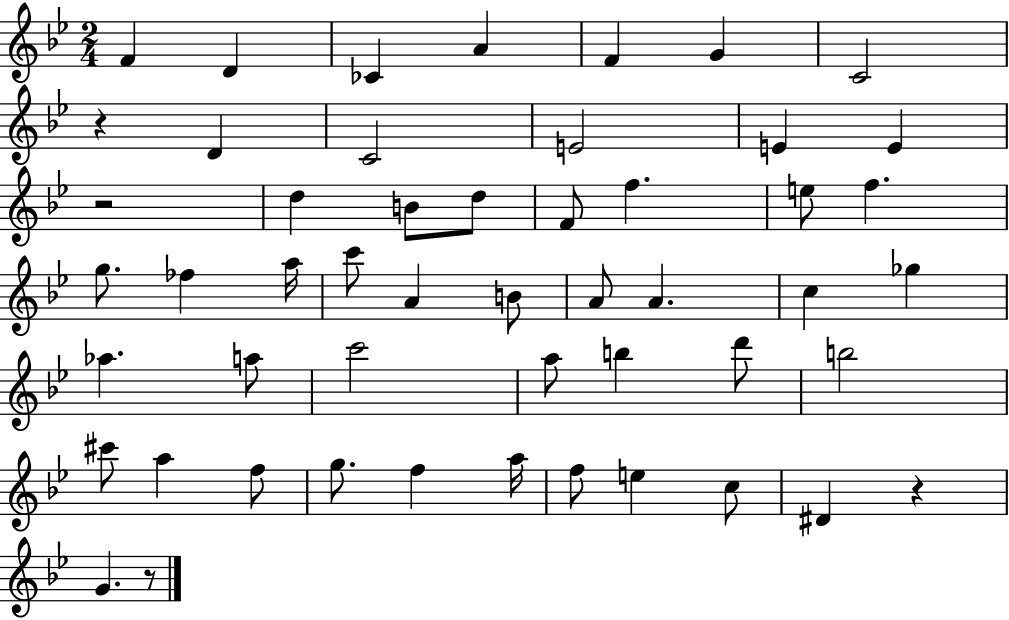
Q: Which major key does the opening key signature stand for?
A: Bb major